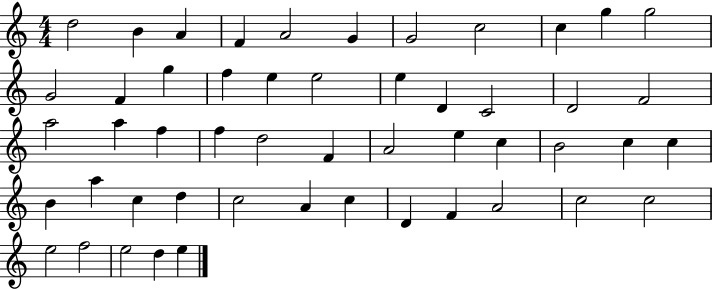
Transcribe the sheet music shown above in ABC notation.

X:1
T:
M:4/4
L:1/8
K:C
d4 B2 A2 | F2 A4 G2 | G4 c4 | c2 g2 g4 |
G4 F2 g2 | f2 e2 e4 | e2 D2 C4 | D4 F4 |
a4 a2 f2 | f2 d4 F2 | A4 e2 c2 | B4 c2 c2 |
B2 a2 c2 d2 | c4 A2 c2 | D2 F2 A4 | c4 c4 |
e4 f4 | e4 d2 e2 |]